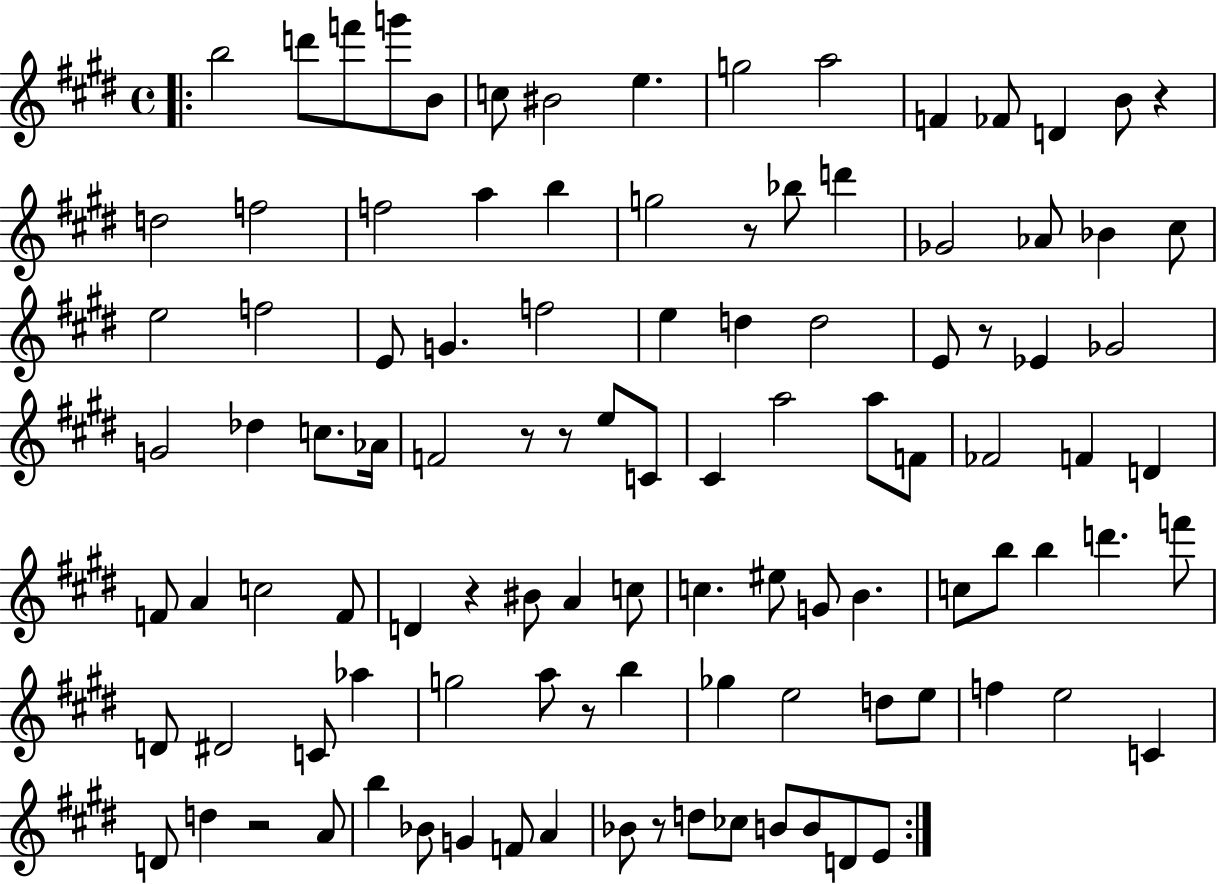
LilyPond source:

{
  \clef treble
  \time 4/4
  \defaultTimeSignature
  \key e \major
  \repeat volta 2 { \bar ".|:" b''2 d'''8 f'''8 g'''8 b'8 | c''8 bis'2 e''4. | g''2 a''2 | f'4 fes'8 d'4 b'8 r4 | \break d''2 f''2 | f''2 a''4 b''4 | g''2 r8 bes''8 d'''4 | ges'2 aes'8 bes'4 cis''8 | \break e''2 f''2 | e'8 g'4. f''2 | e''4 d''4 d''2 | e'8 r8 ees'4 ges'2 | \break g'2 des''4 c''8. aes'16 | f'2 r8 r8 e''8 c'8 | cis'4 a''2 a''8 f'8 | fes'2 f'4 d'4 | \break f'8 a'4 c''2 f'8 | d'4 r4 bis'8 a'4 c''8 | c''4. eis''8 g'8 b'4. | c''8 b''8 b''4 d'''4. f'''8 | \break d'8 dis'2 c'8 aes''4 | g''2 a''8 r8 b''4 | ges''4 e''2 d''8 e''8 | f''4 e''2 c'4 | \break d'8 d''4 r2 a'8 | b''4 bes'8 g'4 f'8 a'4 | bes'8 r8 d''8 ces''8 b'8 b'8 d'8 e'8 | }
}